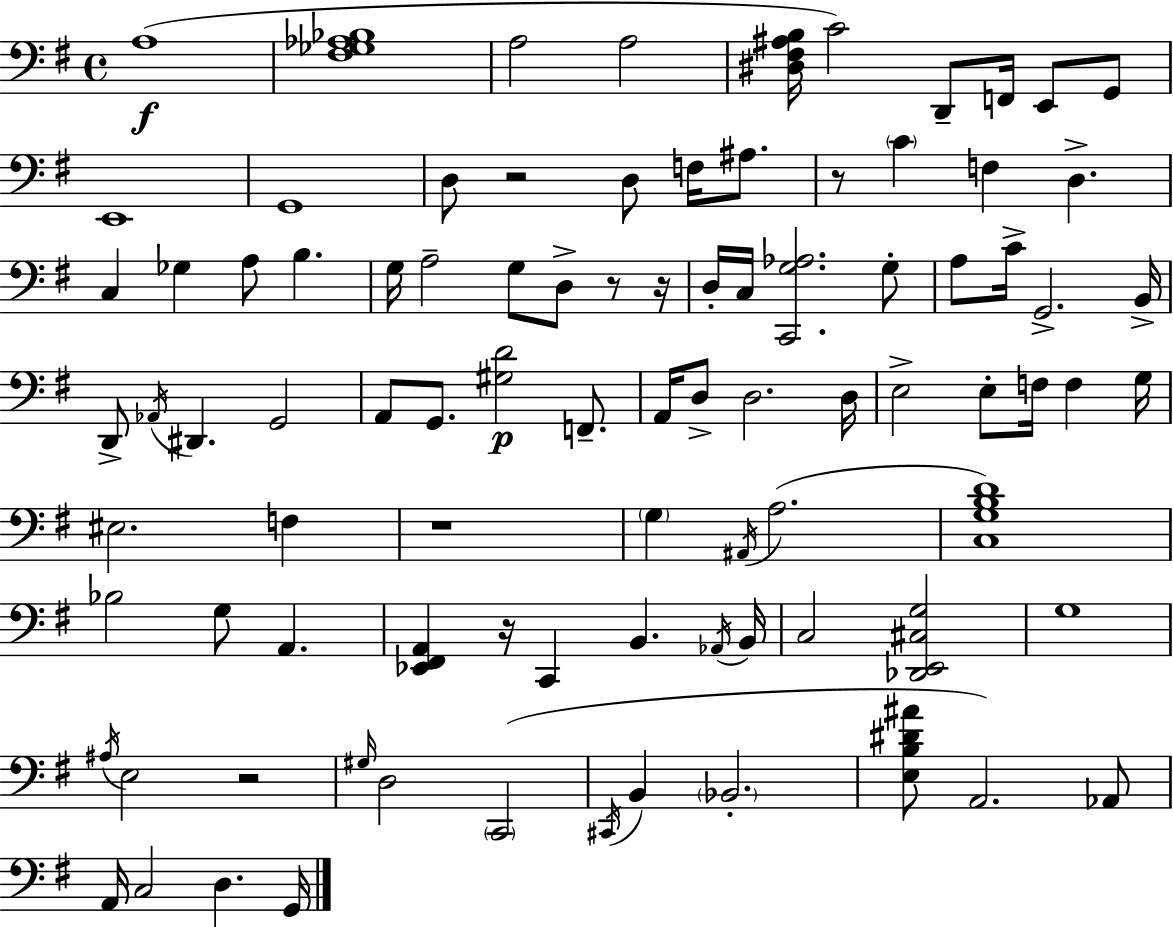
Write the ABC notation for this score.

X:1
T:
M:C
L:1/8
K:Em clef=bass
(!f!A,8 | [F,_G,_A,_B,]8 | A,4 A,4 | [^D,F,^A,B,]/2 C4) !tenuto!=D,, =F,,/2 E,, G,, |
E,,8 | G,,8 | D, z4 D, =F,/2 ^A,3/2 | z C2 =F,2 !accent!D,3 |
C,2 _G,2 A, B,3 | G,/2 !tenuto!A,4 G, !accent!D, z z/2 | .D,/2 C,/2 [C,,G,_A,]6 .G, | A, !accent!C/2 !accent!G,,6 !accent!B,,/2 |
!accent!D,, {/_A,,/2} ^D,,3 G,,4 | A,, G,,3/2 !p![^G,D]4 !tenuto!=F,,3/2 | A,,/2 !accent!D, D,6 D,/2 | !accent!E,4 .E, =F,/2 =F,2 G,/2 |
^E,6 =F,2 | z8 | G,2 {/^A,,/2} (=A,6 | [C,G,B,D]8) |
_B,4 G, A,,3 | [_E,,F,,A,,]2 z/2 C,,2 B,,3 {/_A,,/2} B,,/2 | C,4 [_D,,E,,^C,G,]4 | G,8 |
{/^A,/2} E,4 z4 | {^G,/2} D,4 (C,,4 | {/^C,,/2} B,,2 ._B,,6 | [E,B,^D^A] =A,,6) _A,, |
A,,/2 C,4 D,3 G,,/2 |]